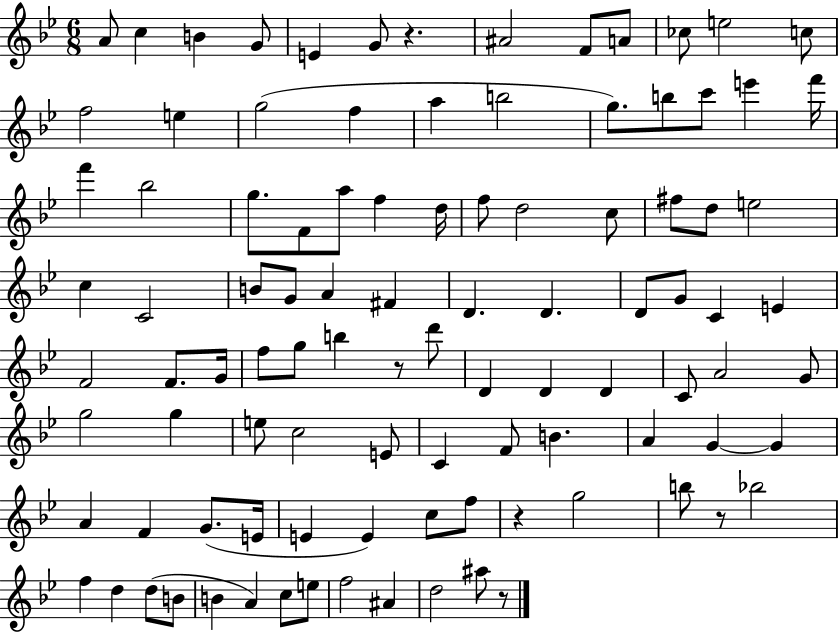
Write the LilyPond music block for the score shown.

{
  \clef treble
  \numericTimeSignature
  \time 6/8
  \key bes \major
  a'8 c''4 b'4 g'8 | e'4 g'8 r4. | ais'2 f'8 a'8 | ces''8 e''2 c''8 | \break f''2 e''4 | g''2( f''4 | a''4 b''2 | g''8.) b''8 c'''8 e'''4 f'''16 | \break f'''4 bes''2 | g''8. f'8 a''8 f''4 d''16 | f''8 d''2 c''8 | fis''8 d''8 e''2 | \break c''4 c'2 | b'8 g'8 a'4 fis'4 | d'4. d'4. | d'8 g'8 c'4 e'4 | \break f'2 f'8. g'16 | f''8 g''8 b''4 r8 d'''8 | d'4 d'4 d'4 | c'8 a'2 g'8 | \break g''2 g''4 | e''8 c''2 e'8 | c'4 f'8 b'4. | a'4 g'4~ g'4 | \break a'4 f'4 g'8.( e'16 | e'4 e'4) c''8 f''8 | r4 g''2 | b''8 r8 bes''2 | \break f''4 d''4 d''8( b'8 | b'4 a'4) c''8 e''8 | f''2 ais'4 | d''2 ais''8 r8 | \break \bar "|."
}